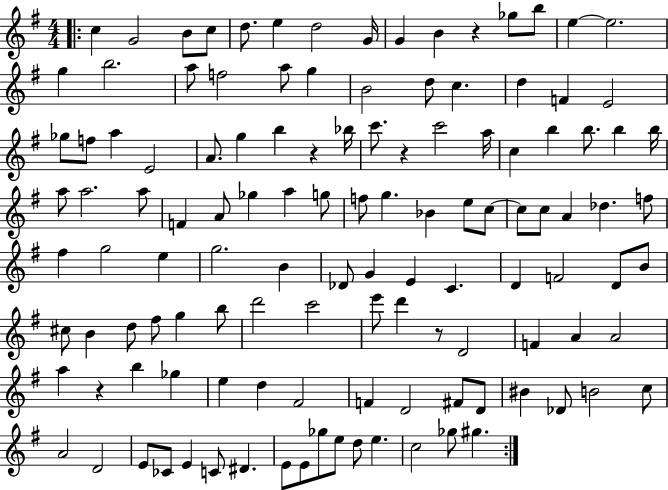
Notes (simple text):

C5/q G4/h B4/e C5/e D5/e. E5/q D5/h G4/s G4/q B4/q R/q Gb5/e B5/e E5/q E5/h. G5/q B5/h. A5/e F5/h A5/e G5/q B4/h D5/e C5/q. D5/q F4/q E4/h Gb5/e F5/e A5/q E4/h A4/e. G5/q B5/q R/q Bb5/s C6/e. R/q C6/h A5/s C5/q B5/q B5/e. B5/q B5/s A5/e A5/h. A5/e F4/q A4/e Gb5/q A5/q G5/e F5/e G5/q. Bb4/q E5/e C5/e C5/e C5/e A4/q Db5/q. F5/e F#5/q G5/h E5/q G5/h. B4/q Db4/e G4/q E4/q C4/q. D4/q F4/h D4/e B4/e C#5/e B4/q D5/e F#5/e G5/q B5/e D6/h C6/h E6/e D6/q R/e D4/h F4/q A4/q A4/h A5/q R/q B5/q Gb5/q E5/q D5/q F#4/h F4/q D4/h F#4/e D4/e B#4/q Db4/e B4/h C5/e A4/h D4/h E4/e Cb4/e E4/q C4/e D#4/q. E4/e E4/e Gb5/e E5/e D5/e E5/q. C5/h Gb5/e G#5/q.